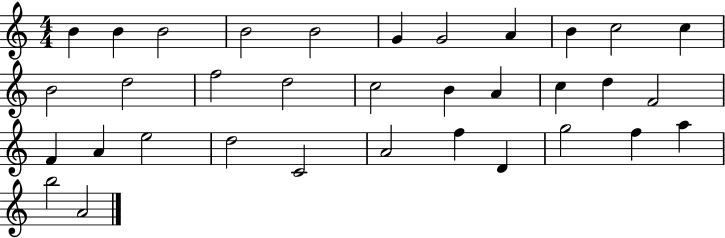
B4/q B4/q B4/h B4/h B4/h G4/q G4/h A4/q B4/q C5/h C5/q B4/h D5/h F5/h D5/h C5/h B4/q A4/q C5/q D5/q F4/h F4/q A4/q E5/h D5/h C4/h A4/h F5/q D4/q G5/h F5/q A5/q B5/h A4/h